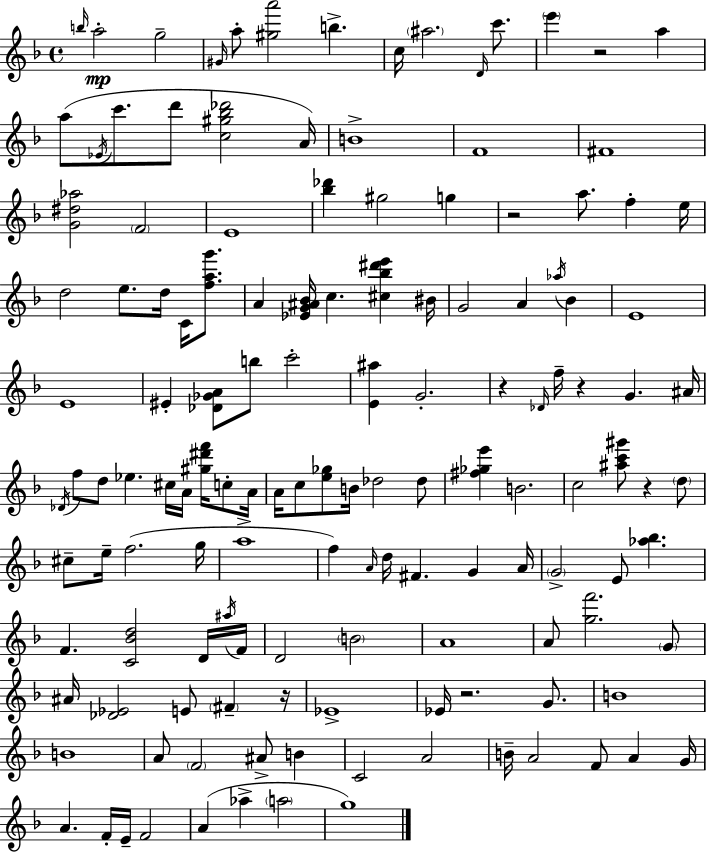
{
  \clef treble
  \time 4/4
  \defaultTimeSignature
  \key f \major
  \grace { b''16 }\mp a''2-. g''2-- | \grace { gis'16 } a''8-. <gis'' a'''>2 b''4.-> | c''16 \parenthesize ais''2. \grace { d'16 } c'''8. | \parenthesize e'''4 r2 a''4 | \break a''8( \acciaccatura { ees'16 } c'''8. d'''8 <c'' gis'' bes'' des'''>2 a'16) | b'1-> | f'1 | fis'1 | \break <g' dis'' aes''>2 \parenthesize f'2 | e'1 | <bes'' des'''>4 gis''2 g''4 | r2 a''8. f''4-. e''16 | \break d''2 e''8. d''16 c'16 <f'' a'' g'''>8. | a'4 <ees' g' ais' bes'>16 c''4. <cis'' bes'' dis''' e'''>4 bis'16 | g'2 a'4 \acciaccatura { aes''16 } bes'4 | e'1 | \break e'1 | eis'4-. <des' ges' a'>8 b''8 c'''2-. | <e' ais''>4 g'2.-. | r4 \grace { des'16 } f''16-- r4 g'4. ais'16 | \break \acciaccatura { des'16 } f''8 d''8 ees''4. cis''16 a'16 <gis'' dis''' f'''>16 c''8-. a'16 | a'16 c''8 <e'' ges''>8 b'16 des''2 des''8 | <fis'' ges'' e'''>4 b'2. | c''2 <ais'' c''' gis'''>8 r4 \parenthesize d''8 | \break cis''8-- e''16-- f''2.( g''16 | a''1-> | f''4) \grace { a'16 } d''16 fis'4. g'4 a'16 | \parenthesize g'2-> e'8 <aes'' bes''>4. | \break f'4. <c' bes' d''>2 d'16 \acciaccatura { ais''16 } f'16 | d'2 \parenthesize b'2 | a'1 | a'8 <g'' f'''>2. \parenthesize g'8 | \break ais'16 <des' ees'>2 e'8 \parenthesize fis'4-- r16 | ees'1-> | ees'16 r2. g'8. | b'1 | \break b'1 | a'8 \parenthesize f'2 ais'8-> b'4 | c'2 a'2 | b'16-- a'2 f'8 a'4 g'16 | \break a'4. f'16-. e'16-- f'2 | a'4( aes''4-> \parenthesize a''2 | g''1) | \bar "|."
}